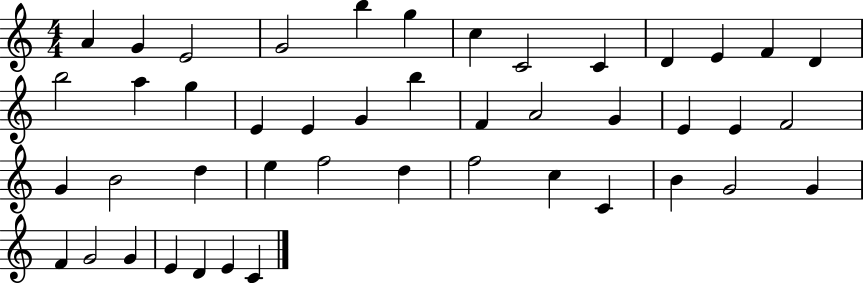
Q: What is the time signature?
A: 4/4